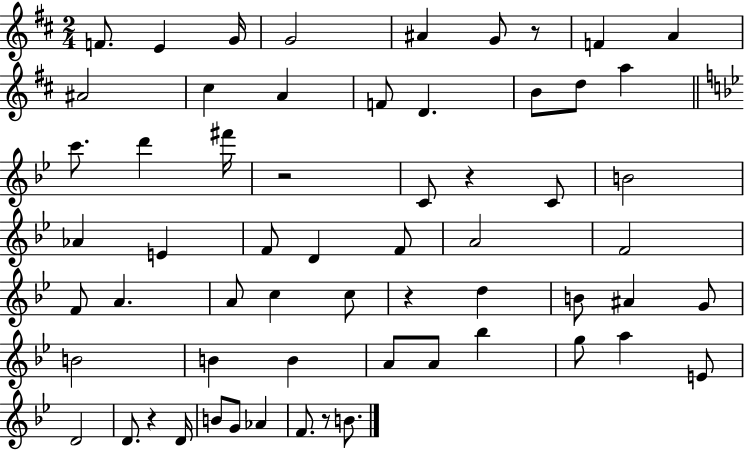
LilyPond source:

{
  \clef treble
  \numericTimeSignature
  \time 2/4
  \key d \major
  f'8. e'4 g'16 | g'2 | ais'4 g'8 r8 | f'4 a'4 | \break ais'2 | cis''4 a'4 | f'8 d'4. | b'8 d''8 a''4 | \break \bar "||" \break \key bes \major c'''8. d'''4 fis'''16 | r2 | c'8 r4 c'8 | b'2 | \break aes'4 e'4 | f'8 d'4 f'8 | a'2 | f'2 | \break f'8 a'4. | a'8 c''4 c''8 | r4 d''4 | b'8 ais'4 g'8 | \break b'2 | b'4 b'4 | a'8 a'8 bes''4 | g''8 a''4 e'8 | \break d'2 | d'8. r4 d'16 | b'8 g'8 aes'4 | f'8. r8 b'8. | \break \bar "|."
}